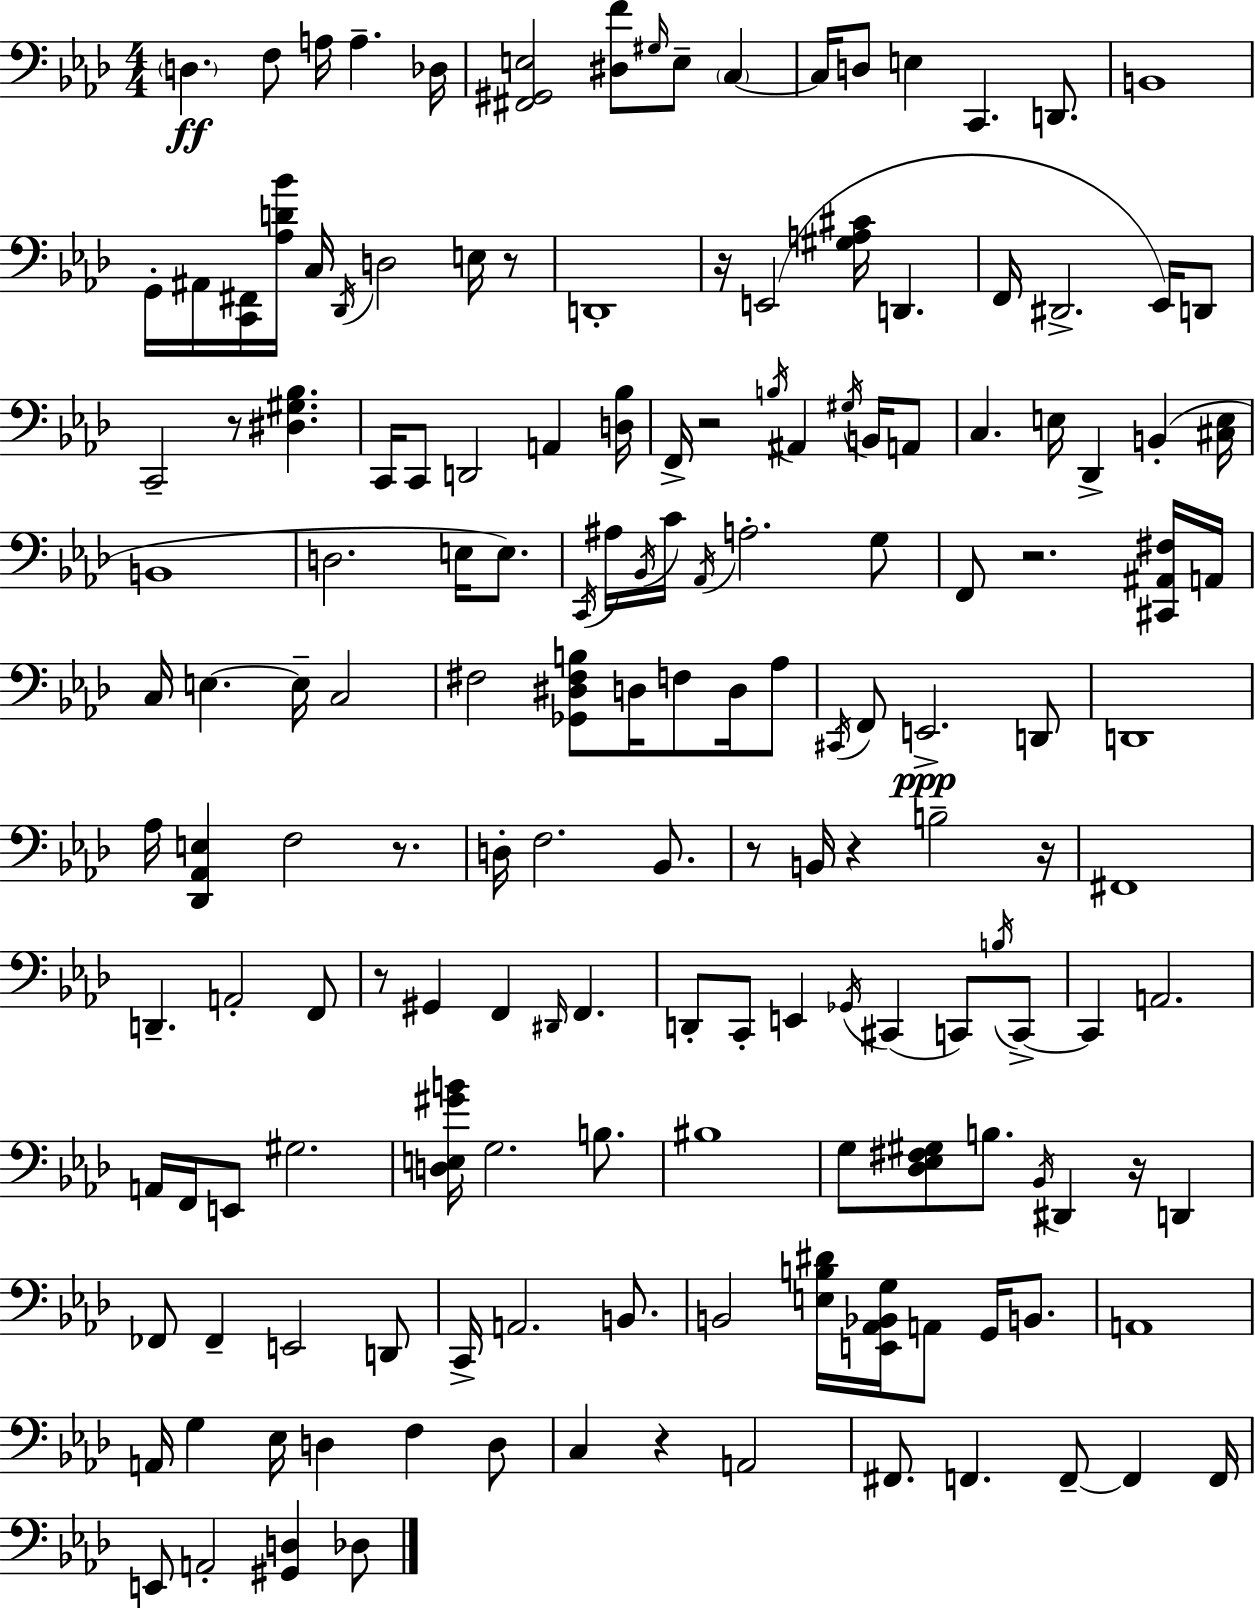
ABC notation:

X:1
T:
M:4/4
L:1/8
K:Fm clef=bass
!ff!=D,3 F, =A,/2 !tenuto!=A,3 _D,/2 | [^F,,^G,,=E,]4 [^D,=F] {^G,/2} !tenuto!=E, C,2- | C,/2 =D, =E,2 C,,3 =D,,3/2 | =B,,8 |
.G,,/2 ^A,,/2 [C,,^F,,]/2 [_A,=DB]/2 C,/2 {/_D,,/2} =D,4 =E,/2 z | .=D,,8 | z/2 (=E,,4 [^G,=A,^C]/2 =D,,3 | F,,/2 !accent!^D,,6 E,,/2) =D,, |
!tenuto!C,,4 z [^D,^G,B,]3 | C,,/2 C,, =D,,4 =A,,2 [=D,B,]/2 | !accent!F,,/2 z4 {/=B,/2} ^A,,2 {/^G,/2} =B,,/2 =A,, | C,3 =E,/2 !accent!D,,2 (.=B,,2 [^C,=E,]/2 |
=B,,8 | =D,6 =E,/2 =E,3/2) | {/C,,/2} ^A,/2 {/B,,/2} C/2 {/_A,,/2} .=A,6 G, | F,, z6 [^C,,^A,,^F,]/2 =A,,/2 |
C,/2 =E,3- !tenuto!=E,/2 C,4 | ^F,4 [_G,,^D,^F,=B,] =D,/2 =F, =D,/2 A, | {/^C,,/2} F,, !ppp!!accent!=E,,6 =D,, | =D,,8 |
A,/2 [D,,A,,=E,]2 F,4 z3/2 | .=D,/2 F,6 B,,3/2 | z =B,,/2 z2 !tenuto!=B,4 z/2 | ^F,,8 |
!tenuto!=D,,3 .=A,,4 F,, | z ^G,,2 F,,2 {^D,,/2} F,,3 | .=D,, .C,, =E,,2 {/_G,,/2} (^C,,2 =C,,) {/=B,/2} !accent!=C,,- | C,,2 =A,,6 |
=A,,/2 F,,/2 =E,, ^G,6 | [=D,=E,^G=B]/2 =G,6 =B,3/2 | ^B,8 | G, [D,E,^F,^G,] =B,3/2 {/_B,,/2} ^D,,2 z/2 =D,,2 |
_F,, !tenuto!_F,,2 =E,,4 =D,, | !accent!C,,/2 =A,,6 =B,,3/2 | =B,,4 [=E,=B,^D]/2 [=E,,A,,_B,,G,]/2 =A,, G,,/2 =B,,3/2 | =A,,8 |
=A,,/2 G,2 E,/2 =D,2 F,2 =D, | C,2 z2 =A,,4 | ^F,,3/2 =F,,3 !tenuto!=F,,- =F,,2 =F,,/2 | =E,, .=A,,4 [^G,,=D,]2 _D, |]